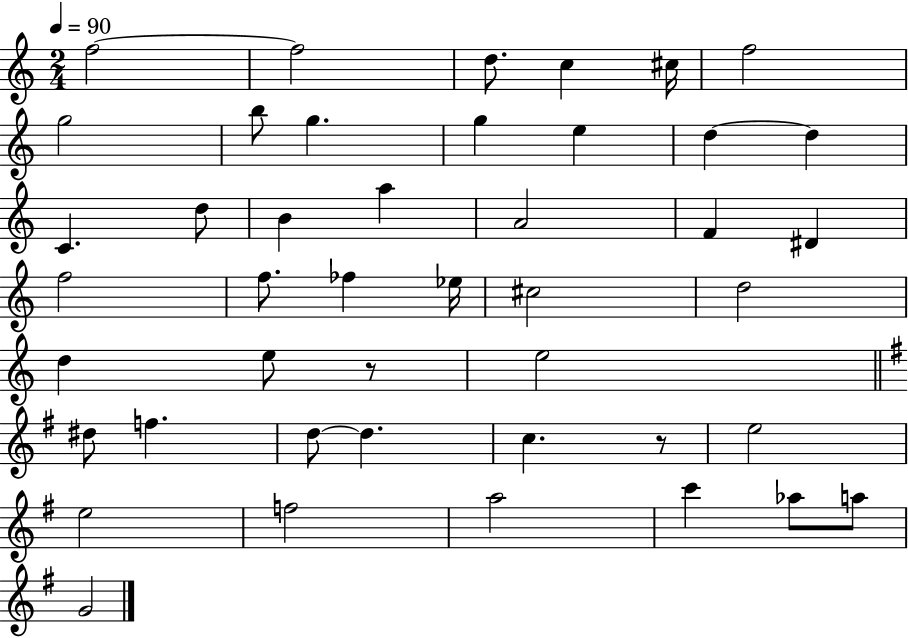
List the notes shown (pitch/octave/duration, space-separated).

F5/h F5/h D5/e. C5/q C#5/s F5/h G5/h B5/e G5/q. G5/q E5/q D5/q D5/q C4/q. D5/e B4/q A5/q A4/h F4/q D#4/q F5/h F5/e. Fb5/q Eb5/s C#5/h D5/h D5/q E5/e R/e E5/h D#5/e F5/q. D5/e D5/q. C5/q. R/e E5/h E5/h F5/h A5/h C6/q Ab5/e A5/e G4/h